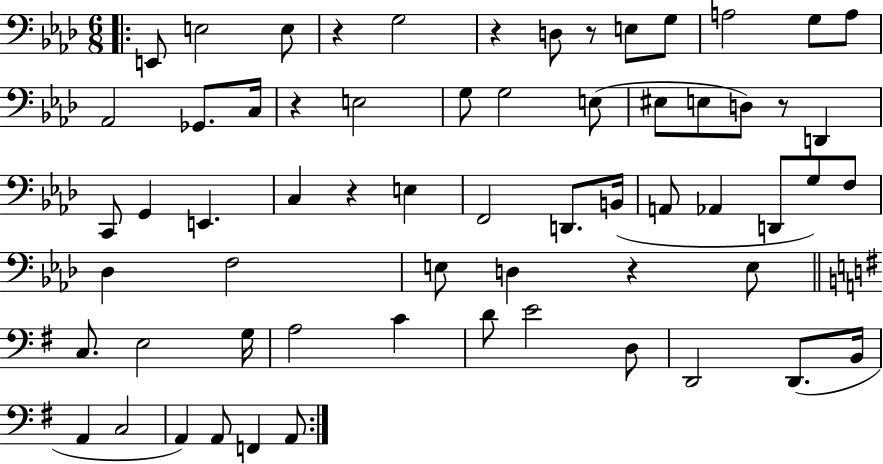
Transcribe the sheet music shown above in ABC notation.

X:1
T:
M:6/8
L:1/8
K:Ab clef=bass
|: =E,, =E,4 =E, | z2 G,4 | z2 =D, z =E, G, | =A,4 G, =A, |
A,,4 _G,,3/2 C,/2 | z2 =E,4 | G, G,4 (=E, | ^E, =E, =D,) z =D,,2 |
C,, G,,2 =E,,3 | C,2 z2 =E,2 | F,,4 =D,,3/2 (=B,,/2 | =A,, _A,,2 =D,, G,) F, |
D,2 F,4 | =E, =D,2 z2 =E, ||
K:G clef=bass
C,3/2 E,4 G,/2 | A,4 C2 | D E4 D, | D,,4 (D,,3/2 B,,/2 |
A,,2 C,4 | A,,2) A,, =F,,2 A,, :|